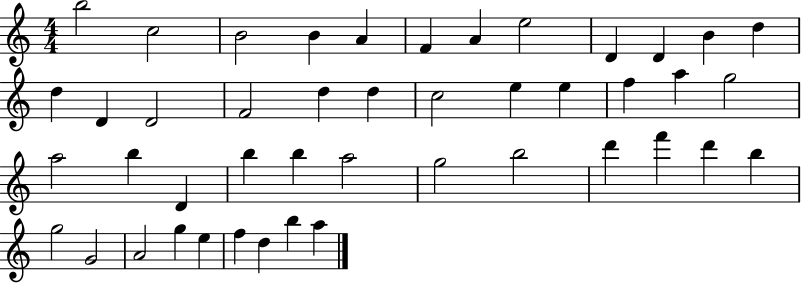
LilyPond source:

{
  \clef treble
  \numericTimeSignature
  \time 4/4
  \key c \major
  b''2 c''2 | b'2 b'4 a'4 | f'4 a'4 e''2 | d'4 d'4 b'4 d''4 | \break d''4 d'4 d'2 | f'2 d''4 d''4 | c''2 e''4 e''4 | f''4 a''4 g''2 | \break a''2 b''4 d'4 | b''4 b''4 a''2 | g''2 b''2 | d'''4 f'''4 d'''4 b''4 | \break g''2 g'2 | a'2 g''4 e''4 | f''4 d''4 b''4 a''4 | \bar "|."
}